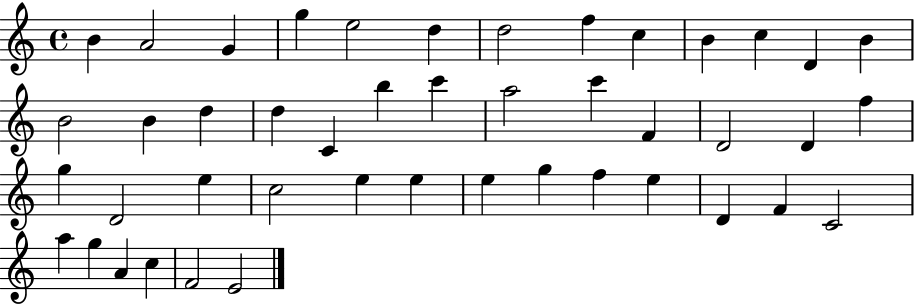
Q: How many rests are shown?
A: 0